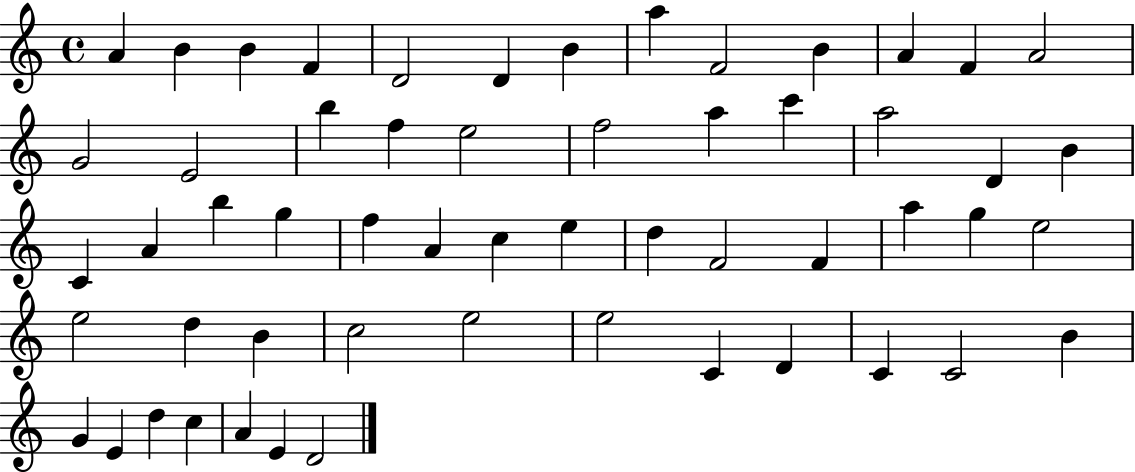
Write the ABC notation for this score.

X:1
T:
M:C
L:1/8
K:C
A2 B2 B2 F2 | D4 D2 B2 | a2 F4 B2 | A2 F2 A4 |
G4 E4 | b2 f2 e4 | f4 a2 c'2 | a4 D2 B2 |
C2 A2 b2 g2 | f2 A2 c2 e2 | d2 F4 F2 | a2 g2 e4 |
e4 d2 B2 | c4 e4 | e4 C2 D2 | C2 C4 B2 |
G2 E2 d2 c2 | A2 E2 D4 |]